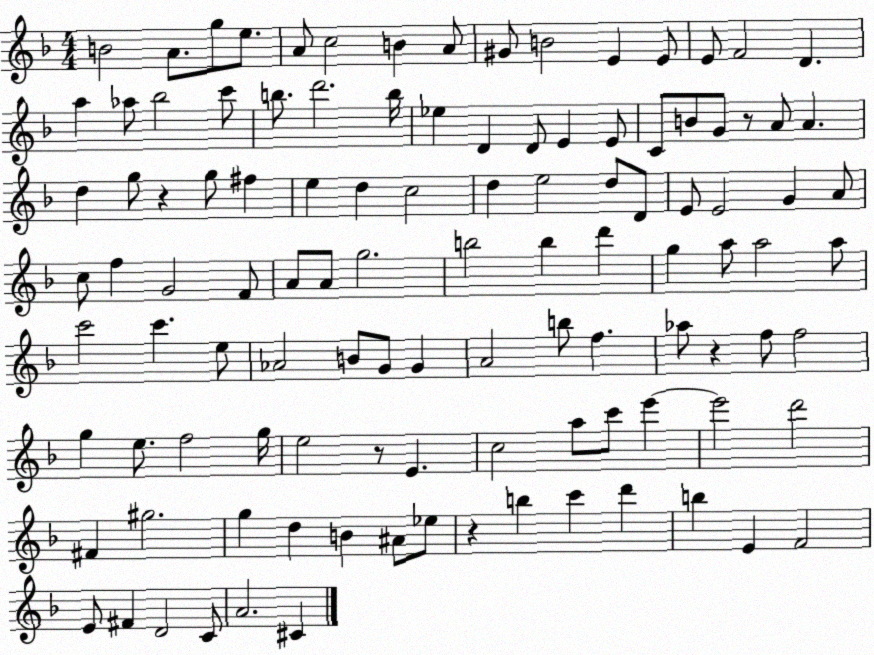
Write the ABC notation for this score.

X:1
T:
M:4/4
L:1/8
K:F
=B4 A3/2 g e3/2 | A c4 =B2 A | ^G =B4 E2 E | E F4 D3 |
a2 _a b4 c' | =b3/2 d'6 =b/2 | _e2 D2 D =E2 =E | C =B G z A A3 |
d2 g z2 g ^f2 | e2 d2 c4 | d2 e4 d D | E E4 G2 A |
c f2 G4 F | A A g6 | =b4 =b2 d'2 | g2 a a4 a |
c'4 c'3 e | _A4 =B G G2 | A4 =b f3 | _a z2 f f4 |
g2 e3/2 f4 g/2 | e4 z E3 | c4 a c' e'2- | e'4 d'4 |
^F2 ^g6 | g2 d2 =B2 ^A _e | z2 =b2 c'2 d'2 | =b2 E2 F4 |
E ^F2 D4 C | A6 ^C2 |]